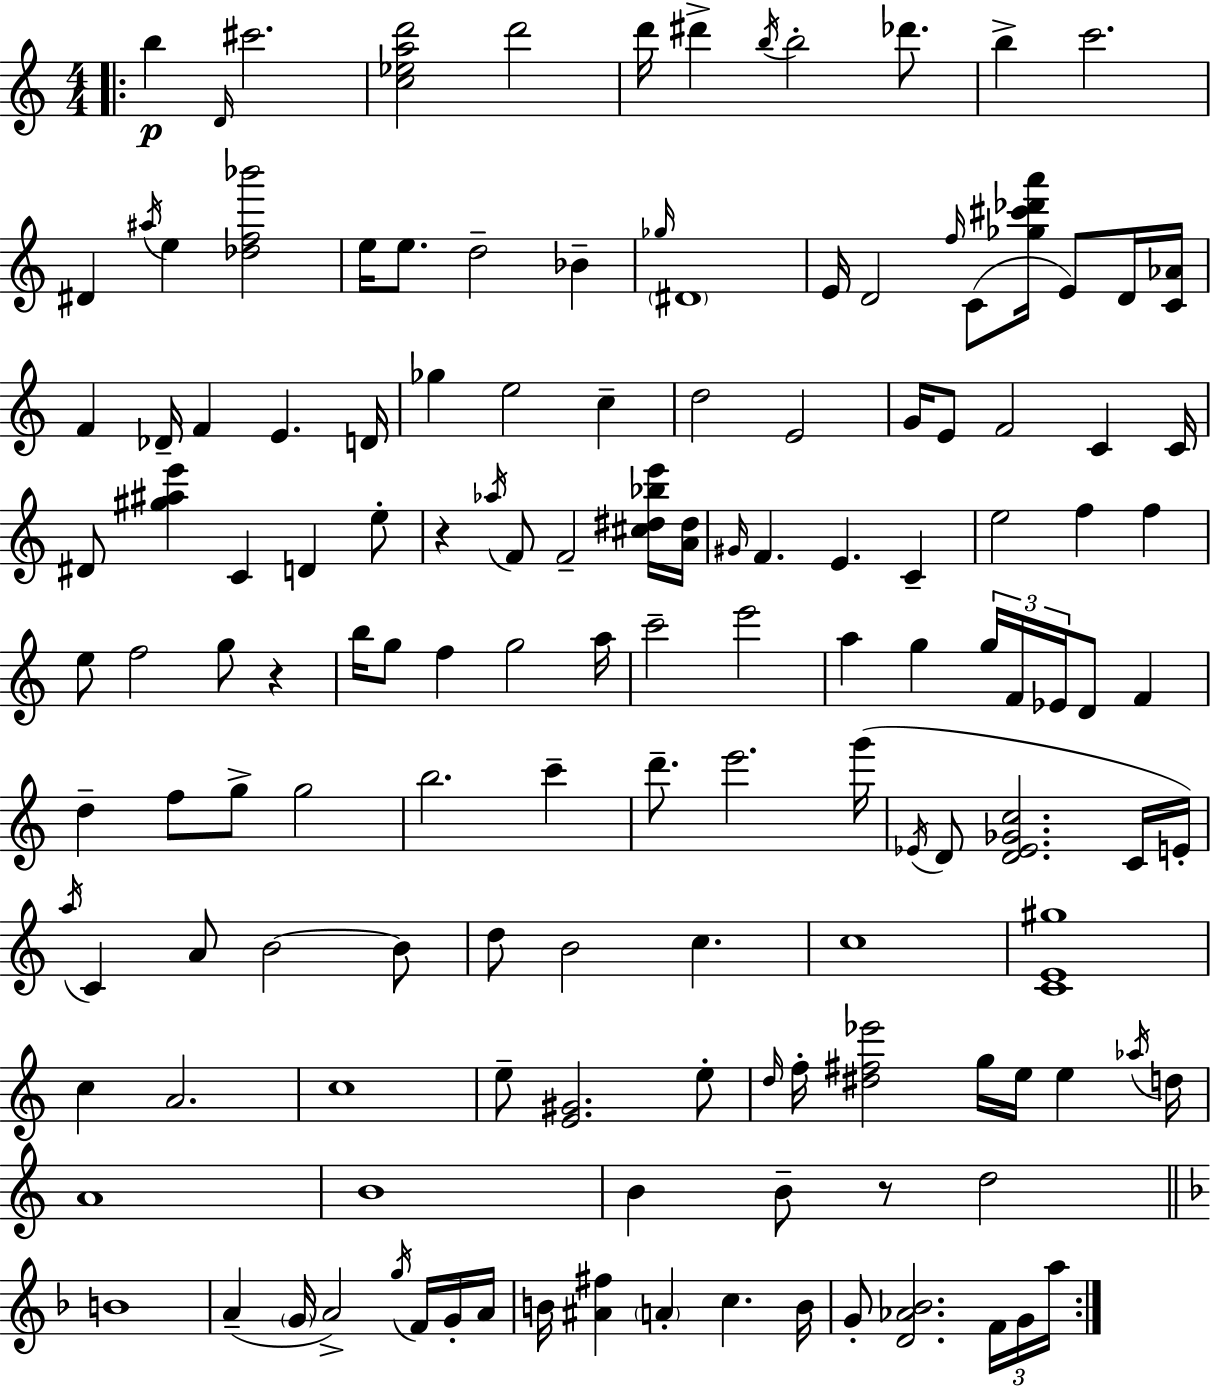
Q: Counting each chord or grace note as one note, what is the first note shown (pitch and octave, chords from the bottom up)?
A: B5